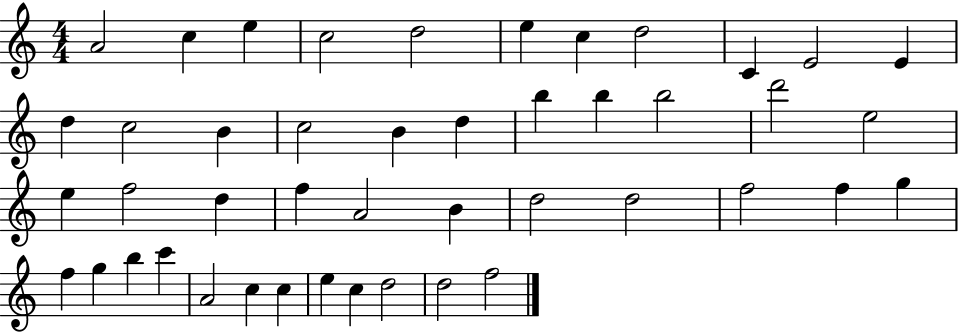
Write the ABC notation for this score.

X:1
T:
M:4/4
L:1/8
K:C
A4 c2 e2 | c4 d4 | e2 c2 d4 | C2 E4 E2 |
d2 c4 B2 | c4 B2 d2 | b2 b2 b4 | d'4 e4 |
e2 f4 d2 | f2 A4 B2 | d4 d4 | f4 f2 g2 |
f2 g2 b2 c'2 | A4 c2 c2 | e2 c2 d4 | d4 f4 |]